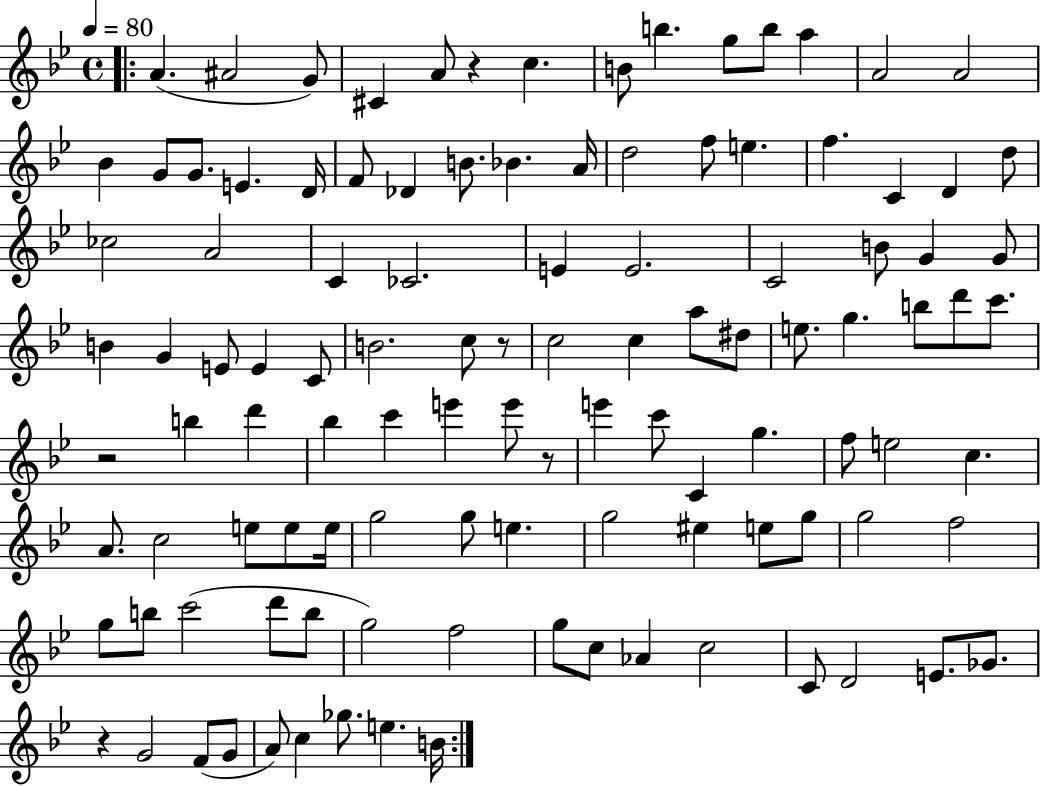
A4/q. A#4/h G4/e C#4/q A4/e R/q C5/q. B4/e B5/q. G5/e B5/e A5/q A4/h A4/h Bb4/q G4/e G4/e. E4/q. D4/s F4/e Db4/q B4/e. Bb4/q. A4/s D5/h F5/e E5/q. F5/q. C4/q D4/q D5/e Cb5/h A4/h C4/q Cb4/h. E4/q E4/h. C4/h B4/e G4/q G4/e B4/q G4/q E4/e E4/q C4/e B4/h. C5/e R/e C5/h C5/q A5/e D#5/e E5/e. G5/q. B5/e D6/e C6/e. R/h B5/q D6/q Bb5/q C6/q E6/q E6/e R/e E6/q C6/e C4/q G5/q. F5/e E5/h C5/q. A4/e. C5/h E5/e E5/e E5/s G5/h G5/e E5/q. G5/h E#5/q E5/e G5/e G5/h F5/h G5/e B5/e C6/h D6/e B5/e G5/h F5/h G5/e C5/e Ab4/q C5/h C4/e D4/h E4/e. Gb4/e. R/q G4/h F4/e G4/e A4/e C5/q Gb5/e. E5/q. B4/s